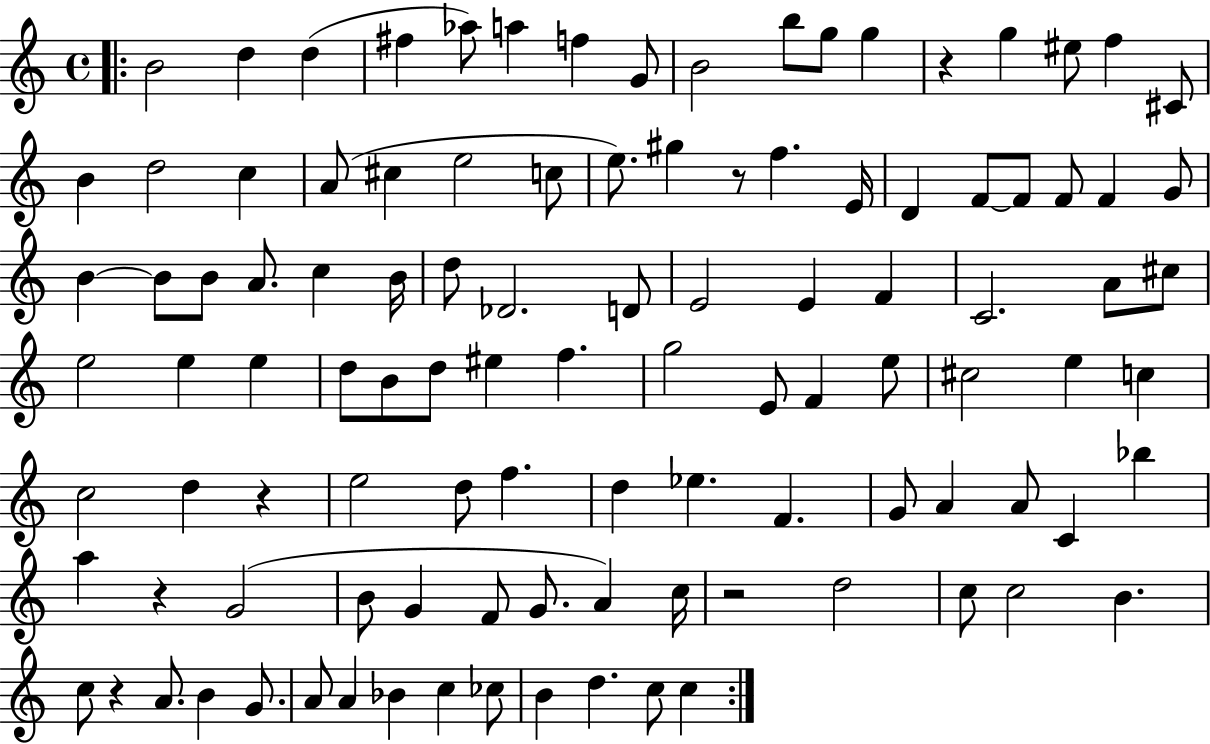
B4/h D5/q D5/q F#5/q Ab5/e A5/q F5/q G4/e B4/h B5/e G5/e G5/q R/q G5/q E#5/e F5/q C#4/e B4/q D5/h C5/q A4/e C#5/q E5/h C5/e E5/e. G#5/q R/e F5/q. E4/s D4/q F4/e F4/e F4/e F4/q G4/e B4/q B4/e B4/e A4/e. C5/q B4/s D5/e Db4/h. D4/e E4/h E4/q F4/q C4/h. A4/e C#5/e E5/h E5/q E5/q D5/e B4/e D5/e E#5/q F5/q. G5/h E4/e F4/q E5/e C#5/h E5/q C5/q C5/h D5/q R/q E5/h D5/e F5/q. D5/q Eb5/q. F4/q. G4/e A4/q A4/e C4/q Bb5/q A5/q R/q G4/h B4/e G4/q F4/e G4/e. A4/q C5/s R/h D5/h C5/e C5/h B4/q. C5/e R/q A4/e. B4/q G4/e. A4/e A4/q Bb4/q C5/q Cb5/e B4/q D5/q. C5/e C5/q